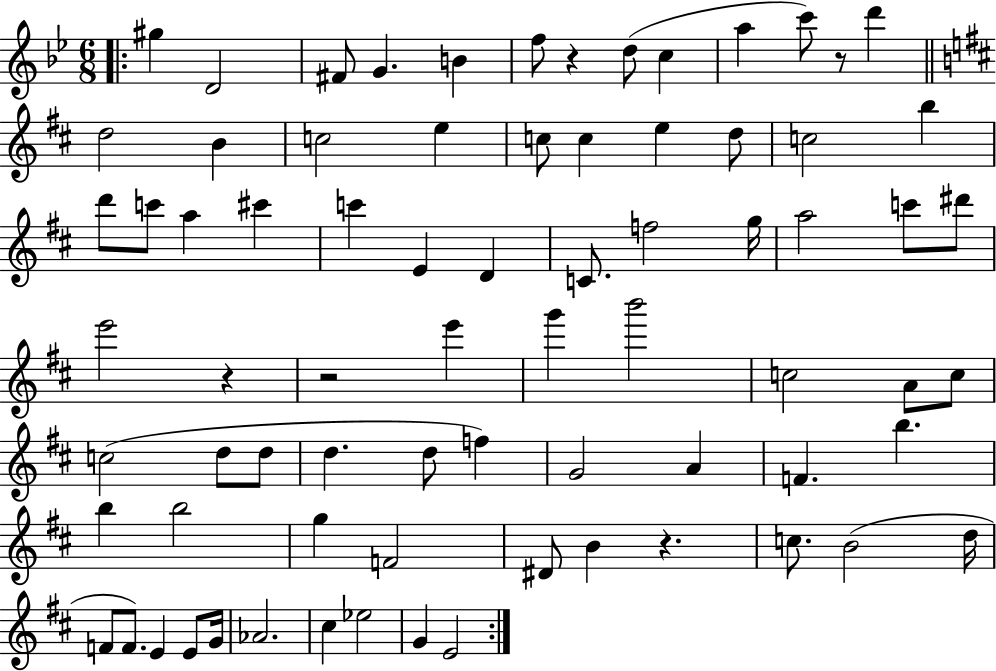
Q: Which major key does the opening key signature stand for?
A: Bb major